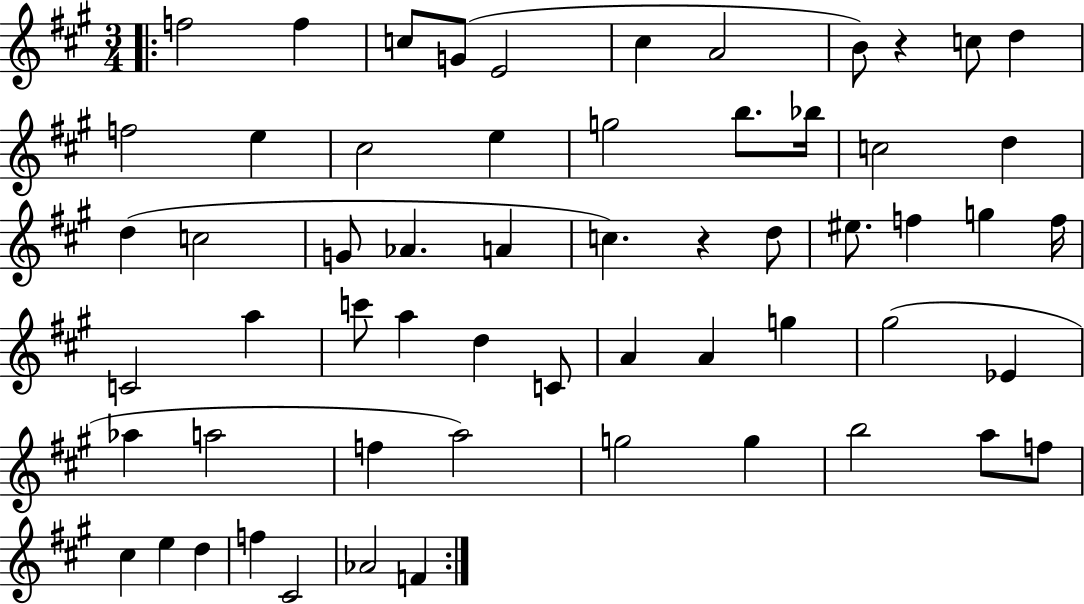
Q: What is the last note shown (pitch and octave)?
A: F4